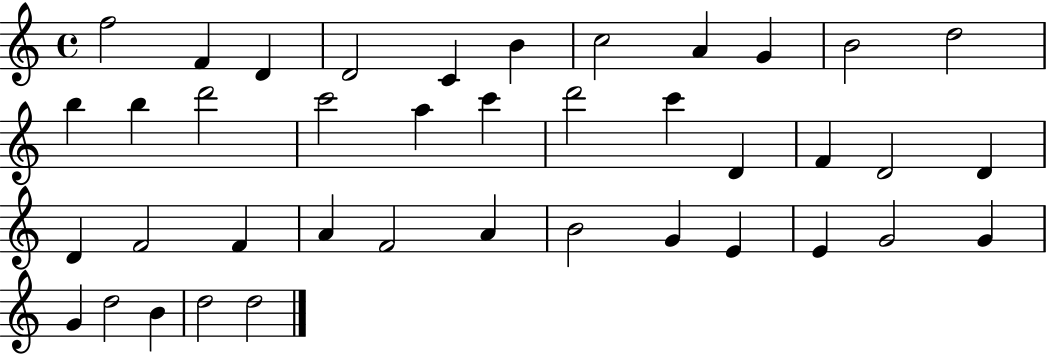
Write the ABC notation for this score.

X:1
T:
M:C
L:1/8
K:C
f4 F2 D2 | D4 C2 B2 | c4 A2 G2 | B4 d4 |
b2 b2 d'4 | c'4 a2 c'2 | d'4 c'2 D2 | F2 D4 D2 |
D2 F4 F2 | A2 F4 A2 | B4 G2 E2 | E2 G4 G2 |
G2 d4 B2 | d4 d4 |]